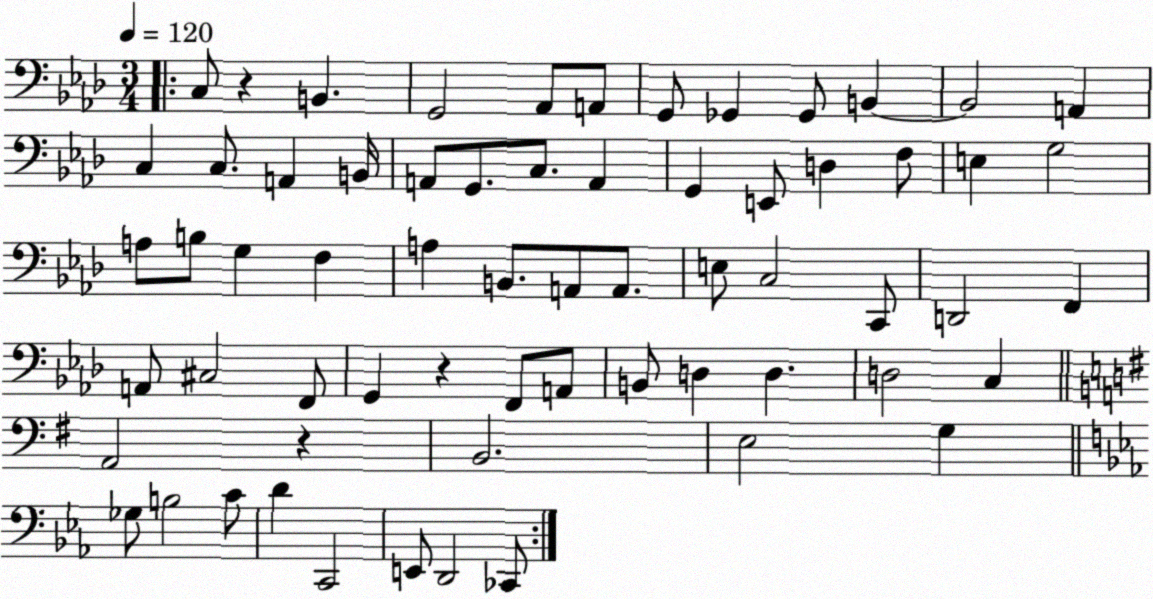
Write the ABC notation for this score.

X:1
T:
M:3/4
L:1/8
Q:1/4=120
K:Ab clef=bass
|: C, z2 =B,,3 | G,,4 A,, =A,, | G,, _G,,2 _G,, =B,,2- | =B,,4 =A,,2 |
C,2 C,3/2 =A,,2 =B,,/2 | =A,, G,,3/2 C,3/2 =A,,2 | G,,2 =E,, =D,2 F, | =E,2 G,4 |
=A, =B, G,2 F,2 | =A,2 =B,,3/2 =A,, =A,,3/2 | =E, C,4 C,, | =D,,4 F,,2 |
=A,, ^C,4 F,, | G,,2 z2 F,, =A,, | =B,, =D,2 =D,3 | =D,4 C,2 ||
K:Em clef=bass
A,,4 z2 | B,,6 | E,4 G,2 ||
K:Eb clef=bass
_G, =B,4 C | D2 C,,4 | =E,, D,,4 _C,, :|